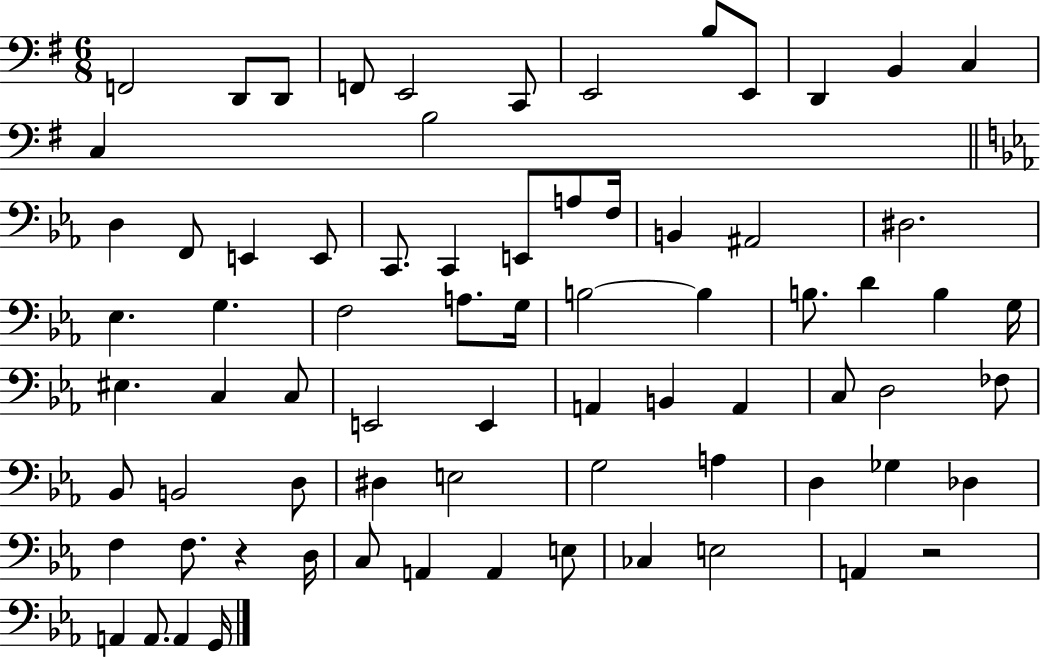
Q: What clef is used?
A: bass